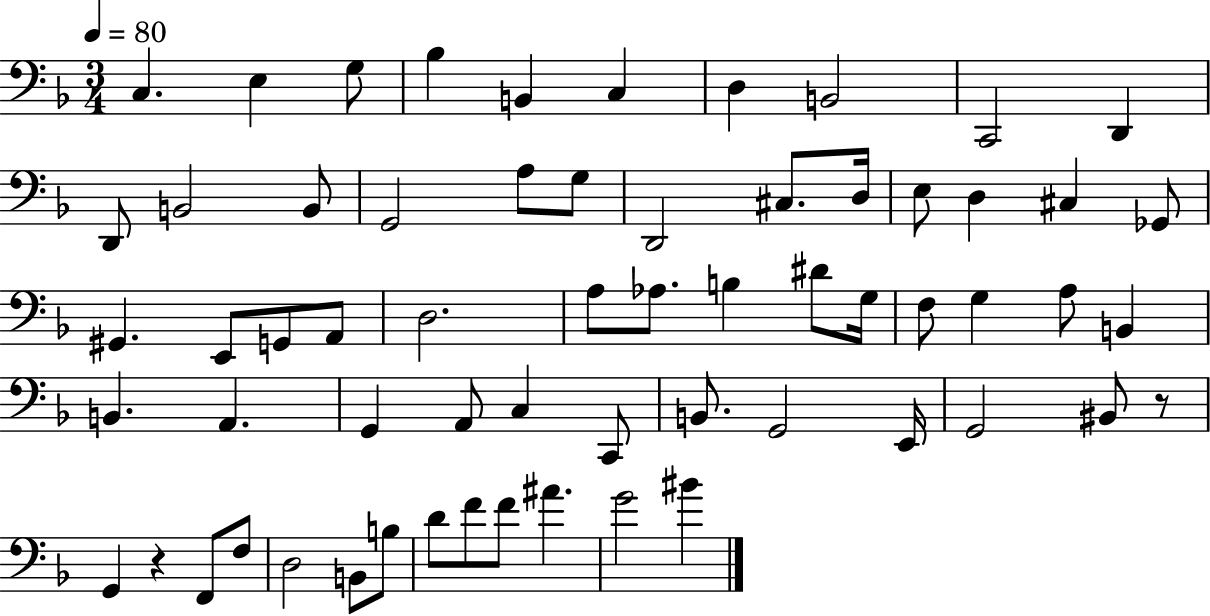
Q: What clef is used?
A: bass